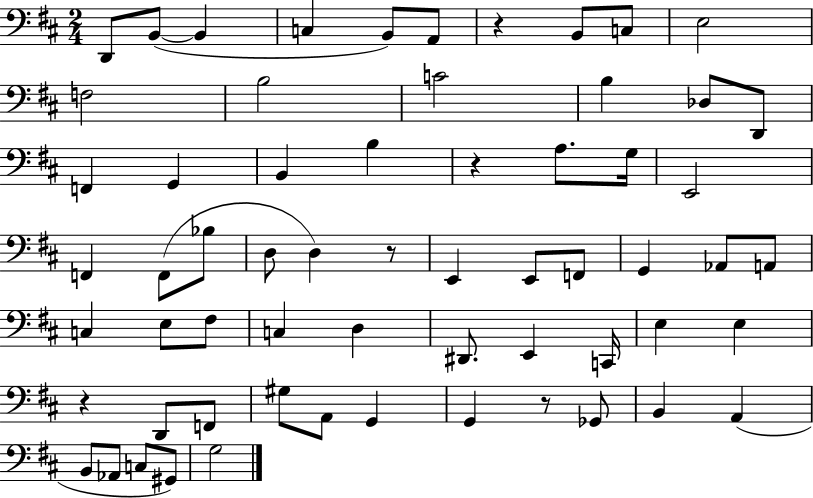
D2/e B2/e B2/q C3/q B2/e A2/e R/q B2/e C3/e E3/h F3/h B3/h C4/h B3/q Db3/e D2/e F2/q G2/q B2/q B3/q R/q A3/e. G3/s E2/h F2/q F2/e Bb3/e D3/e D3/q R/e E2/q E2/e F2/e G2/q Ab2/e A2/e C3/q E3/e F#3/e C3/q D3/q D#2/e. E2/q C2/s E3/q E3/q R/q D2/e F2/e G#3/e A2/e G2/q G2/q R/e Gb2/e B2/q A2/q B2/e Ab2/e C3/e G#2/e G3/h